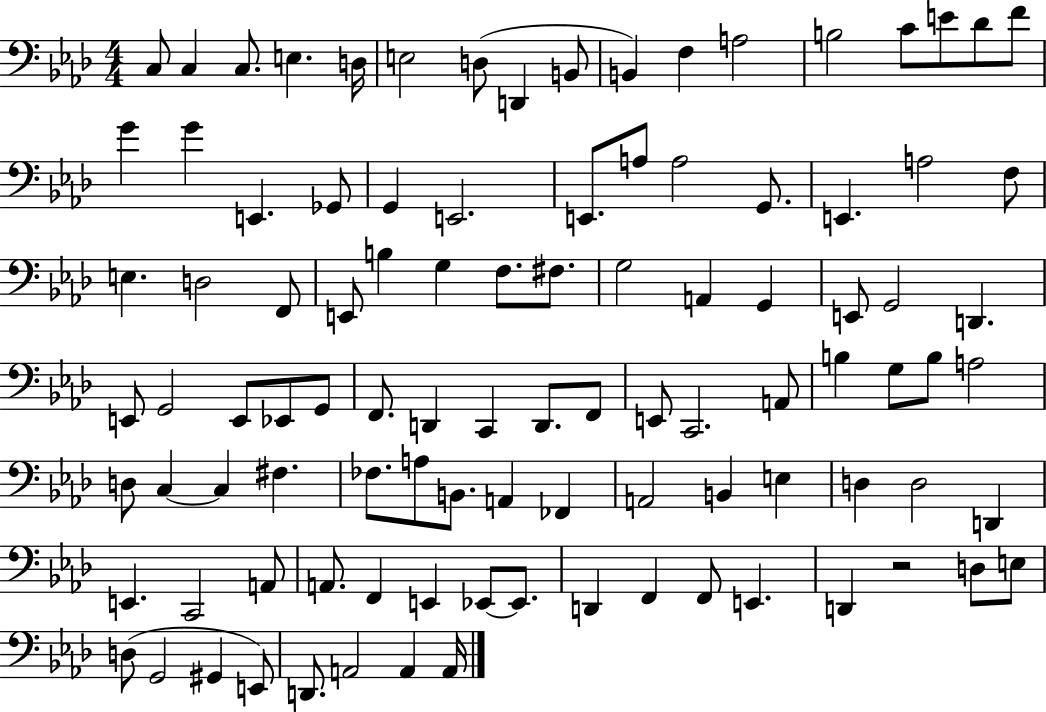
C3/e C3/q C3/e. E3/q. D3/s E3/h D3/e D2/q B2/e B2/q F3/q A3/h B3/h C4/e E4/e Db4/e F4/e G4/q G4/q E2/q. Gb2/e G2/q E2/h. E2/e. A3/e A3/h G2/e. E2/q. A3/h F3/e E3/q. D3/h F2/e E2/e B3/q G3/q F3/e. F#3/e. G3/h A2/q G2/q E2/e G2/h D2/q. E2/e G2/h E2/e Eb2/e G2/e F2/e. D2/q C2/q D2/e. F2/e E2/e C2/h. A2/e B3/q G3/e B3/e A3/h D3/e C3/q C3/q F#3/q. Fb3/e. A3/e B2/e. A2/q Fb2/q A2/h B2/q E3/q D3/q D3/h D2/q E2/q. C2/h A2/e A2/e. F2/q E2/q Eb2/e Eb2/e. D2/q F2/q F2/e E2/q. D2/q R/h D3/e E3/e D3/e G2/h G#2/q E2/e D2/e. A2/h A2/q A2/s